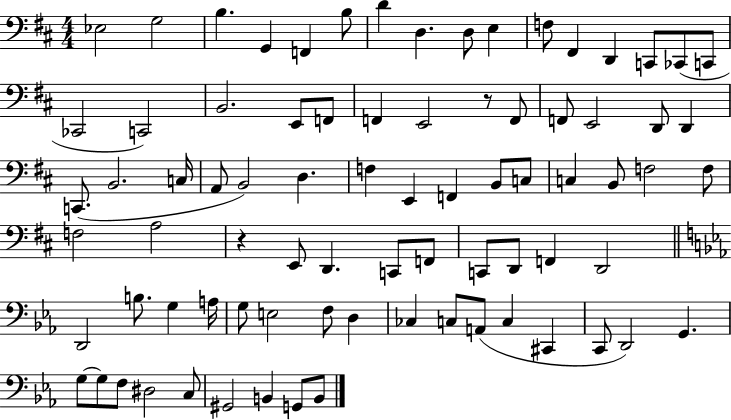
Eb3/h G3/h B3/q. G2/q F2/q B3/e D4/q D3/q. D3/e E3/q F3/e F#2/q D2/q C2/e Cb2/e C2/e Cb2/h C2/h B2/h. E2/e F2/e F2/q E2/h R/e F2/e F2/e E2/h D2/e D2/q C2/e. B2/h. C3/s A2/e B2/h D3/q. F3/q E2/q F2/q B2/e C3/e C3/q B2/e F3/h F3/e F3/h A3/h R/q E2/e D2/q. C2/e F2/e C2/e D2/e F2/q D2/h D2/h B3/e. G3/q A3/s G3/e E3/h F3/e D3/q Cb3/q C3/e A2/e C3/q C#2/q C2/e D2/h G2/q. G3/e G3/e F3/e D#3/h C3/e G#2/h B2/q G2/e B2/e